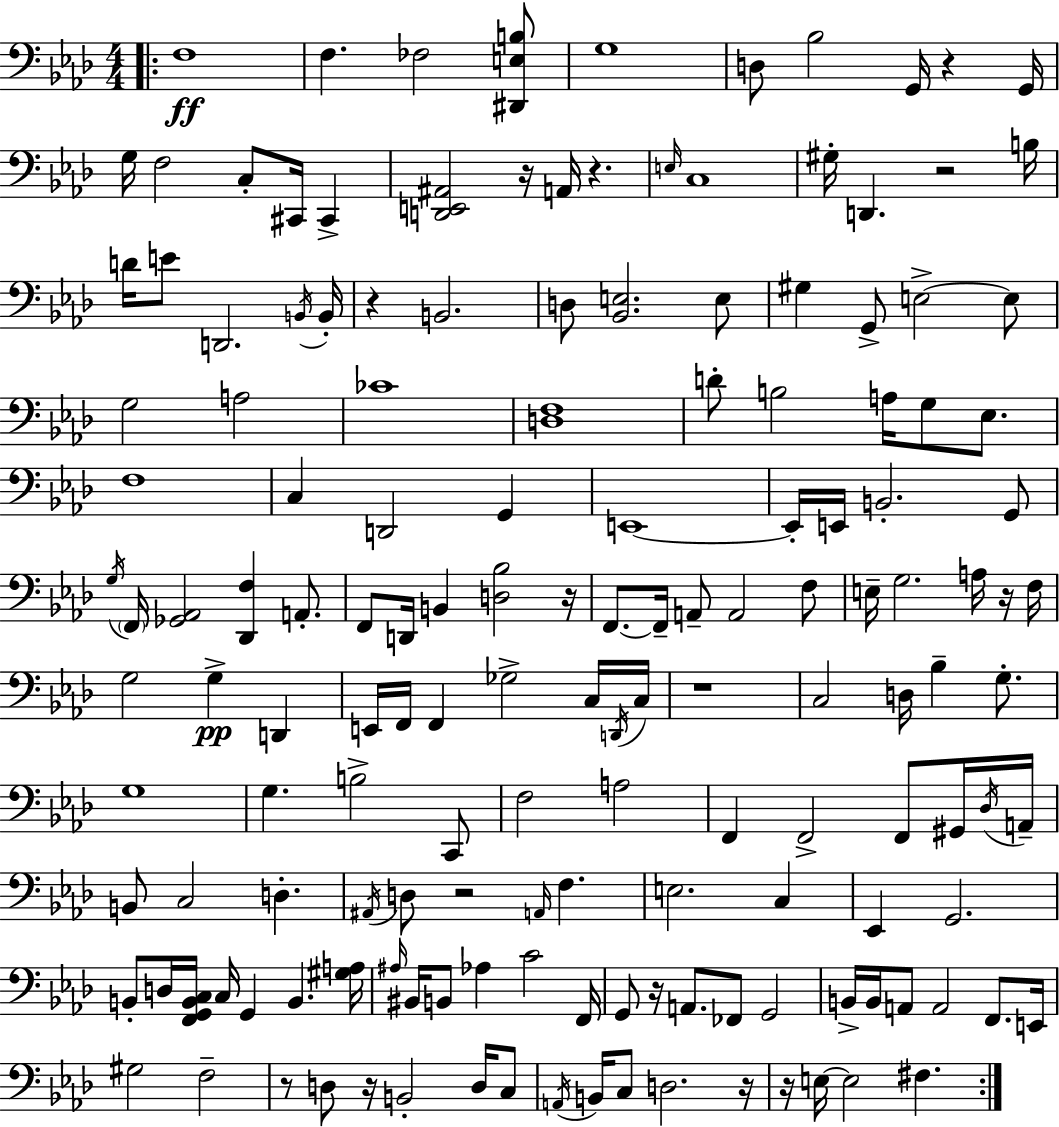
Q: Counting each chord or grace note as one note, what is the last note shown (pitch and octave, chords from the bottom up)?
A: F#3